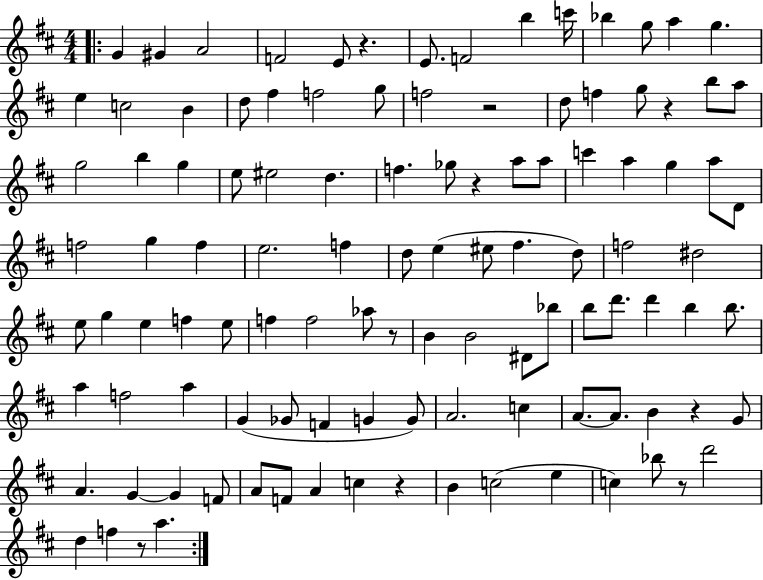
G4/q G#4/q A4/h F4/h E4/e R/q. E4/e. F4/h B5/q C6/s Bb5/q G5/e A5/q G5/q. E5/q C5/h B4/q D5/e F#5/q F5/h G5/e F5/h R/h D5/e F5/q G5/e R/q B5/e A5/e G5/h B5/q G5/q E5/e E#5/h D5/q. F5/q. Gb5/e R/q A5/e A5/e C6/q A5/q G5/q A5/e D4/e F5/h G5/q F5/q E5/h. F5/q D5/e E5/q E#5/e F#5/q. D5/e F5/h D#5/h E5/e G5/q E5/q F5/q E5/e F5/q F5/h Ab5/e R/e B4/q B4/h D#4/e Bb5/e B5/e D6/e. D6/q B5/q B5/e. A5/q F5/h A5/q G4/q Gb4/e F4/q G4/q G4/e A4/h. C5/q A4/e. A4/e. B4/q R/q G4/e A4/q. G4/q G4/q F4/e A4/e F4/e A4/q C5/q R/q B4/q C5/h E5/q C5/q Bb5/e R/e D6/h D5/q F5/q R/e A5/q.